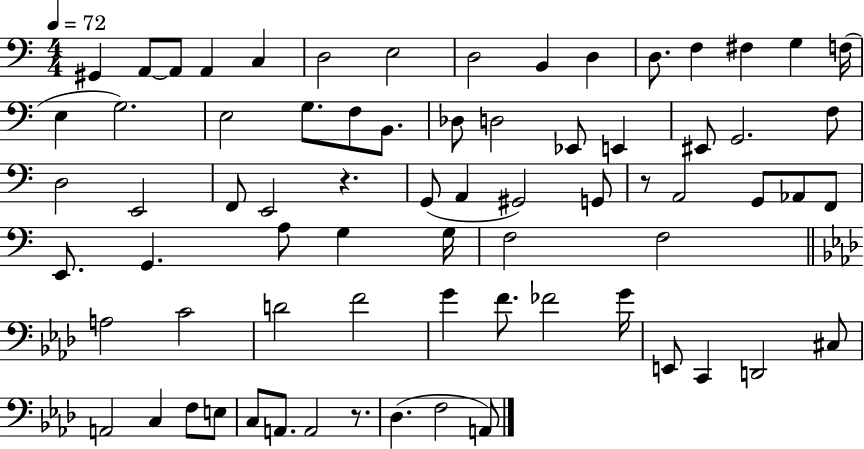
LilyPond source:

{
  \clef bass
  \numericTimeSignature
  \time 4/4
  \key c \major
  \tempo 4 = 72
  gis,4 a,8~ a,8 a,4 c4 | d2 e2 | d2 b,4 d4 | d8. f4 fis4 g4 f16( | \break e4 g2.) | e2 g8. f8 b,8. | des8 d2 ees,8 e,4 | eis,8 g,2. f8 | \break d2 e,2 | f,8 e,2 r4. | g,8( a,4 gis,2) g,8 | r8 a,2 g,8 aes,8 f,8 | \break e,8. g,4. a8 g4 g16 | f2 f2 | \bar "||" \break \key aes \major a2 c'2 | d'2 f'2 | g'4 f'8. fes'2 g'16 | e,8 c,4 d,2 cis8 | \break a,2 c4 f8 e8 | c8 a,8. a,2 r8. | des4.( f2 a,8) | \bar "|."
}